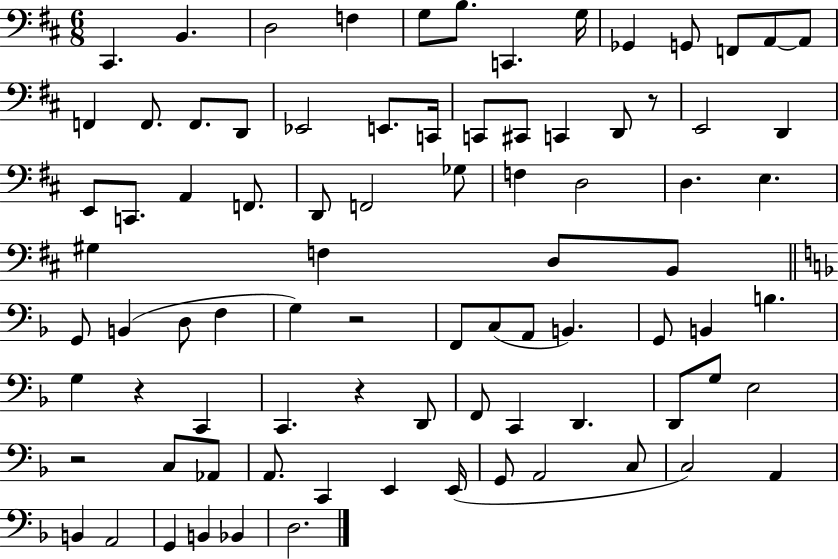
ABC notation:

X:1
T:
M:6/8
L:1/8
K:D clef=bass
C,,3 B,,3 | D,4 =F,2 | G, B,3/2 =C,,3 G,/2 | _G,,2 =G,, =F,, A,,- A,, |
=F,,2 =F,,3/2 =F,,3/2 D,, | _E,,4 =E,,3/2 =C,,/2 | =C,, ^C,, =C,,2 D,, z | E,,4 D,,2 |
E,, =C,,3/2 A,,2 =F,,3/2 | D,, =F,,4 _G, | =F,2 D,4 | D,3 E,3 |
^G,2 =F,2 D, B,, ||
K:F clef=bass
G,, (=B,,2 D, F,2 | G,2) z4 | F,, (C, A,, =B,,3) | G,, =B,,2 =B,3 |
G,2 z2 C,,2 | C,,3 z2 D,, | F,, C,,2 D,,3 | D,, G, E,4 |
z4 C, _A,, | A,,3/2 C,,2 E,,2 (E,,/2 | G,, A,,4 C, | C,4) A,,2 |
=B,,2 A,,4 | G,,2 =B,,2 _B,,2 | D,6 |]